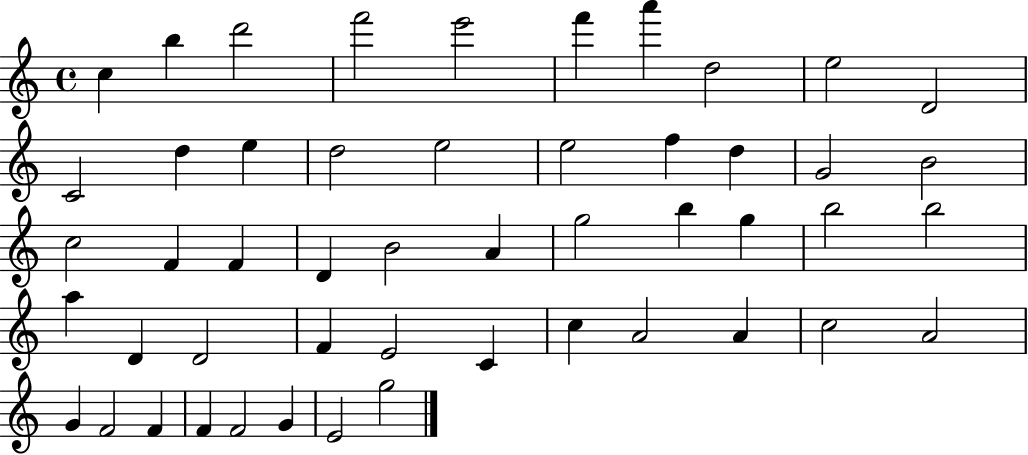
{
  \clef treble
  \time 4/4
  \defaultTimeSignature
  \key c \major
  c''4 b''4 d'''2 | f'''2 e'''2 | f'''4 a'''4 d''2 | e''2 d'2 | \break c'2 d''4 e''4 | d''2 e''2 | e''2 f''4 d''4 | g'2 b'2 | \break c''2 f'4 f'4 | d'4 b'2 a'4 | g''2 b''4 g''4 | b''2 b''2 | \break a''4 d'4 d'2 | f'4 e'2 c'4 | c''4 a'2 a'4 | c''2 a'2 | \break g'4 f'2 f'4 | f'4 f'2 g'4 | e'2 g''2 | \bar "|."
}